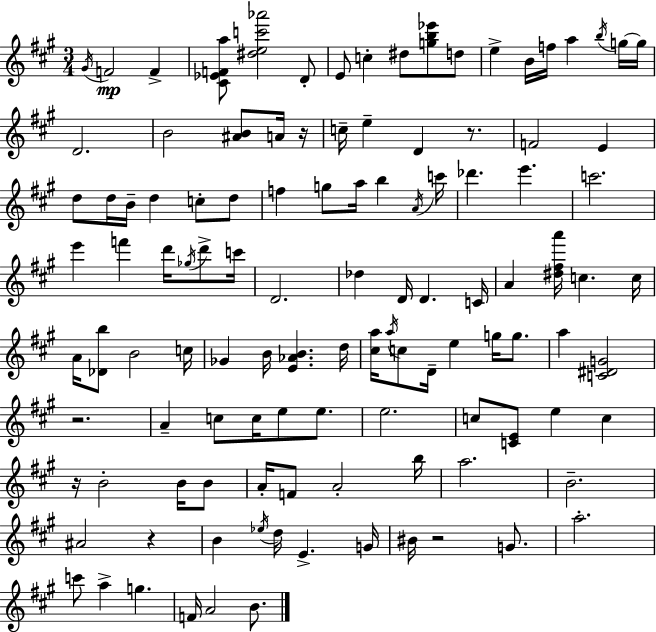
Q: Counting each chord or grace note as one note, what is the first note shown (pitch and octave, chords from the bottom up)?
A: G#4